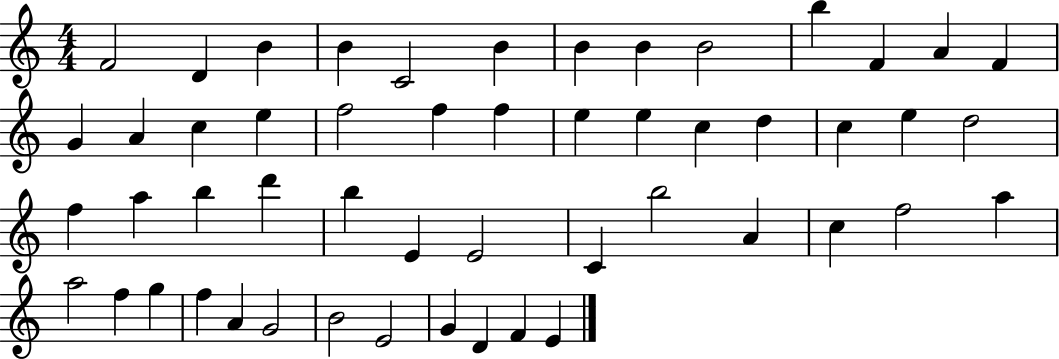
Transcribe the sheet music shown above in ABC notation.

X:1
T:
M:4/4
L:1/8
K:C
F4 D2 B2 | B2 C4 B2 | B2 B2 B4 | b2 F2 A2 F2 |
G2 A2 c2 e2 | f4 f2 f2 | e2 e2 c2 d2 | c2 e2 d4 |
f2 a2 b2 d'2 | b2 E2 E4 | C2 b4 A2 | c2 f4 a2 |
a4 f2 g2 | f2 A2 G4 | B4 E4 | G2 D2 F2 E2 |]